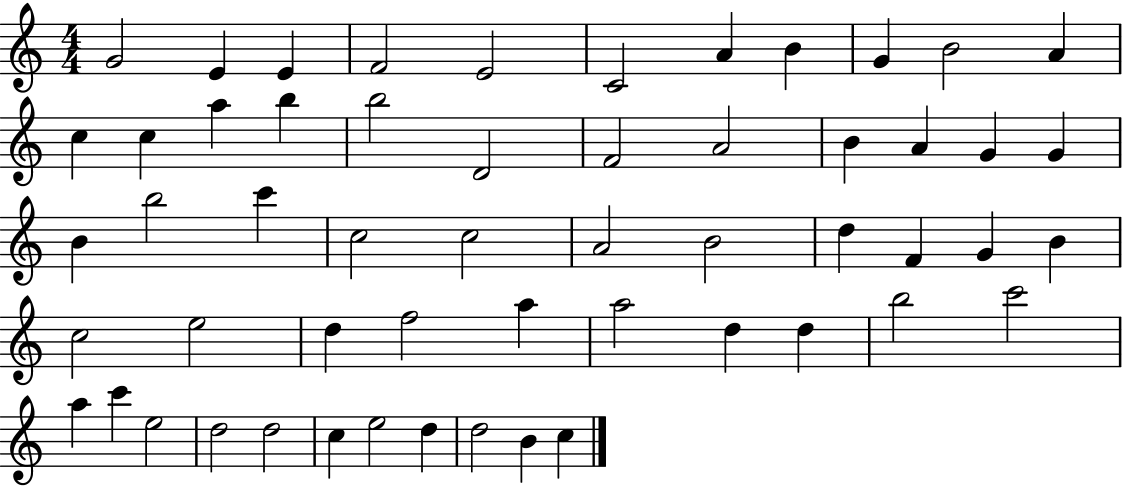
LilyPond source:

{
  \clef treble
  \numericTimeSignature
  \time 4/4
  \key c \major
  g'2 e'4 e'4 | f'2 e'2 | c'2 a'4 b'4 | g'4 b'2 a'4 | \break c''4 c''4 a''4 b''4 | b''2 d'2 | f'2 a'2 | b'4 a'4 g'4 g'4 | \break b'4 b''2 c'''4 | c''2 c''2 | a'2 b'2 | d''4 f'4 g'4 b'4 | \break c''2 e''2 | d''4 f''2 a''4 | a''2 d''4 d''4 | b''2 c'''2 | \break a''4 c'''4 e''2 | d''2 d''2 | c''4 e''2 d''4 | d''2 b'4 c''4 | \break \bar "|."
}